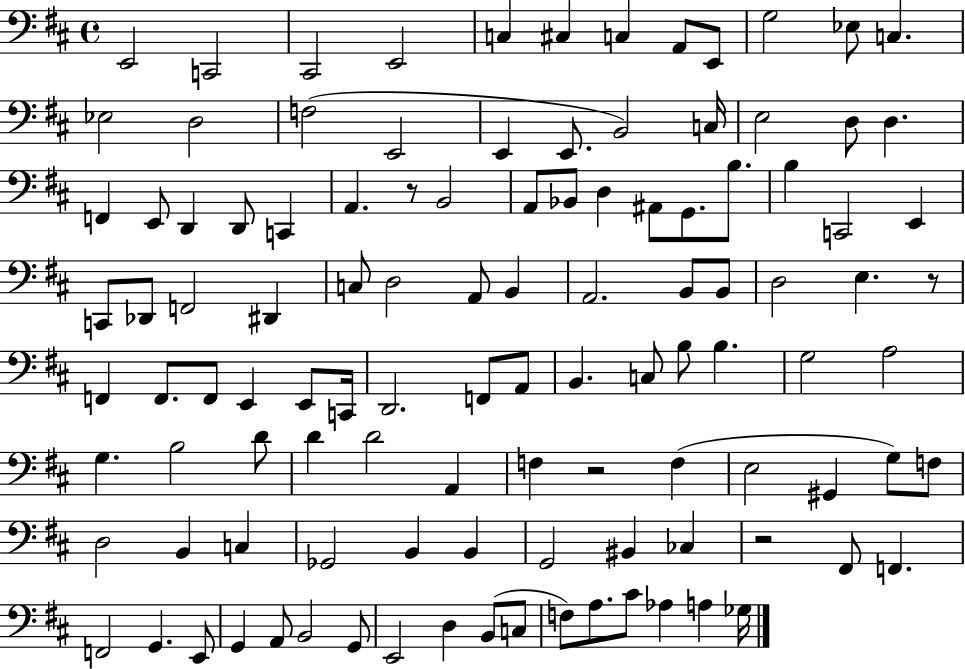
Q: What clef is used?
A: bass